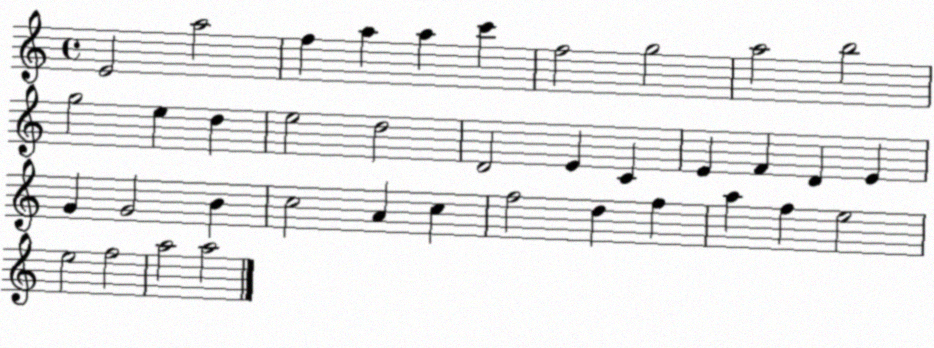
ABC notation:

X:1
T:
M:C
L:1/8
K:C
E4 a4 | f2 a2 a2 c'2 | f4 g4 | a4 b4 |
g4 e2 d2 | e4 d4 | D4 E2 C2 | E2 F2 D2 E2 |
G2 G4 B2 | c4 A2 c2 | f4 d2 f2 | a2 f2 e4 |
e4 f4 | a4 a4 |]